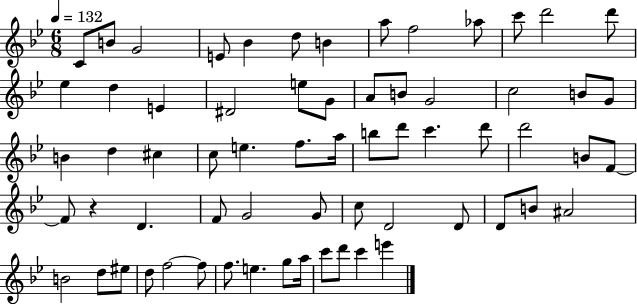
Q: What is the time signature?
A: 6/8